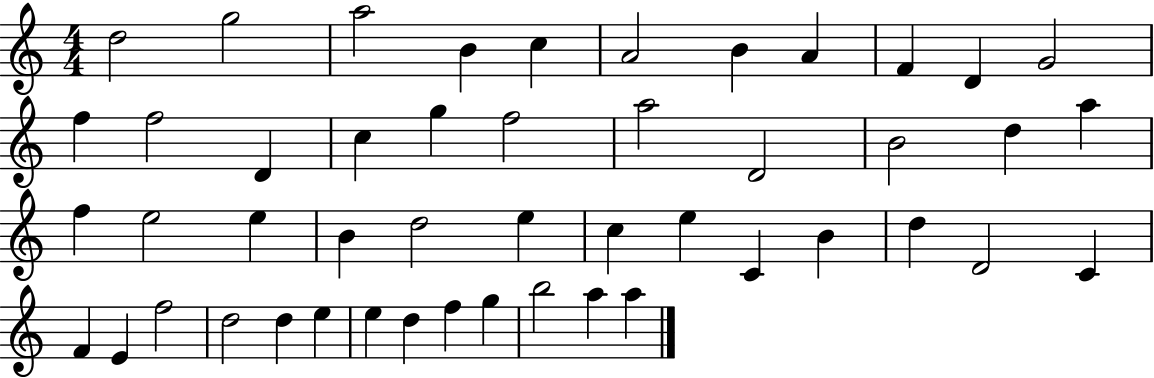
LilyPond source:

{
  \clef treble
  \numericTimeSignature
  \time 4/4
  \key c \major
  d''2 g''2 | a''2 b'4 c''4 | a'2 b'4 a'4 | f'4 d'4 g'2 | \break f''4 f''2 d'4 | c''4 g''4 f''2 | a''2 d'2 | b'2 d''4 a''4 | \break f''4 e''2 e''4 | b'4 d''2 e''4 | c''4 e''4 c'4 b'4 | d''4 d'2 c'4 | \break f'4 e'4 f''2 | d''2 d''4 e''4 | e''4 d''4 f''4 g''4 | b''2 a''4 a''4 | \break \bar "|."
}